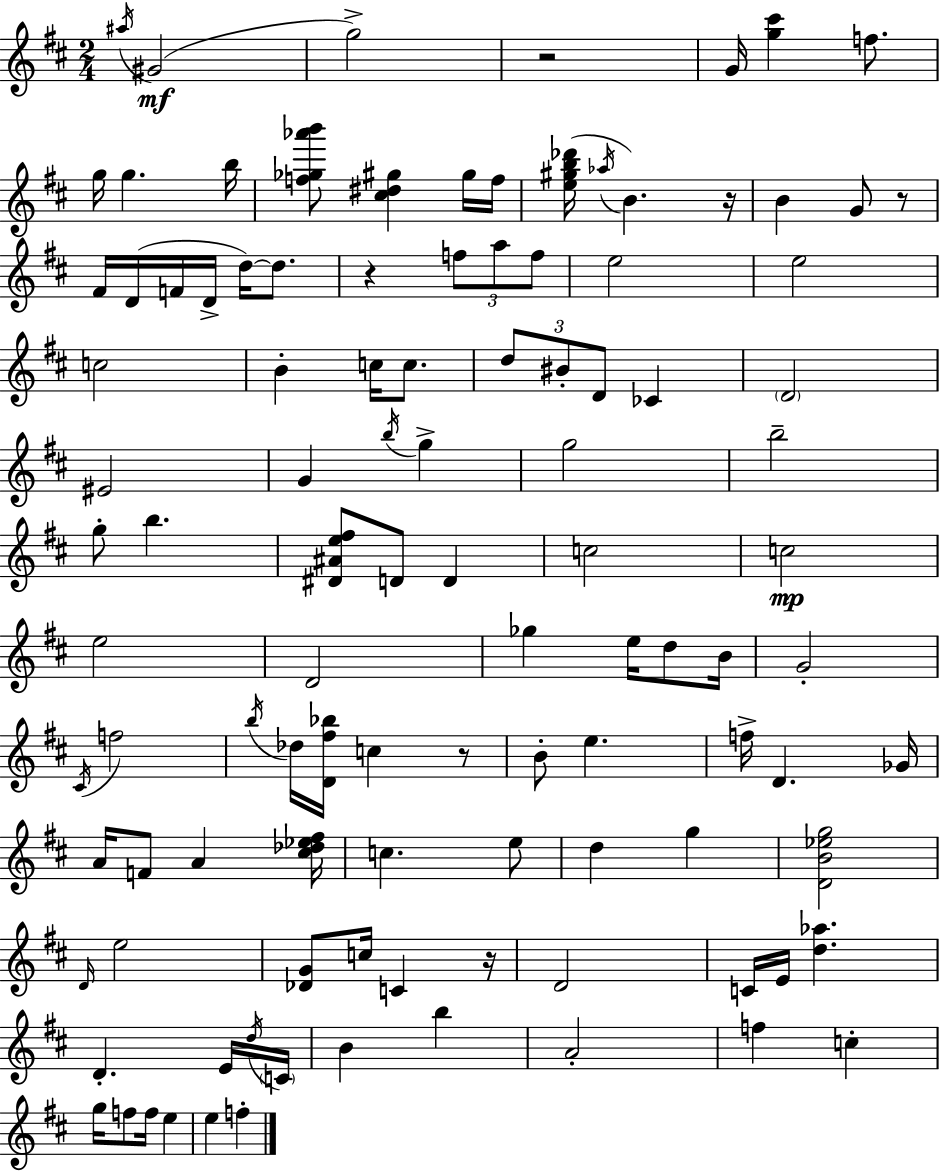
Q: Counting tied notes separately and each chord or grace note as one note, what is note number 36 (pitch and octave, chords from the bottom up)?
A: D4